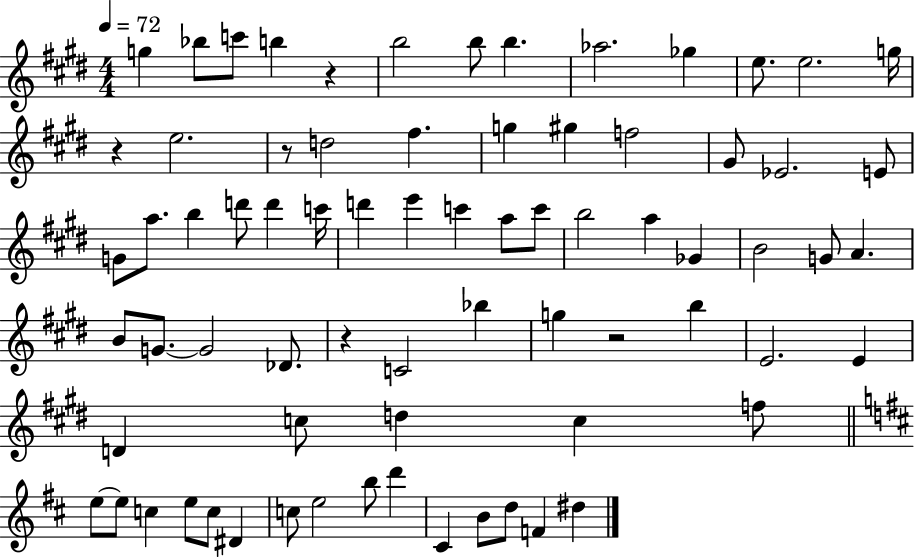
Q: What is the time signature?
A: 4/4